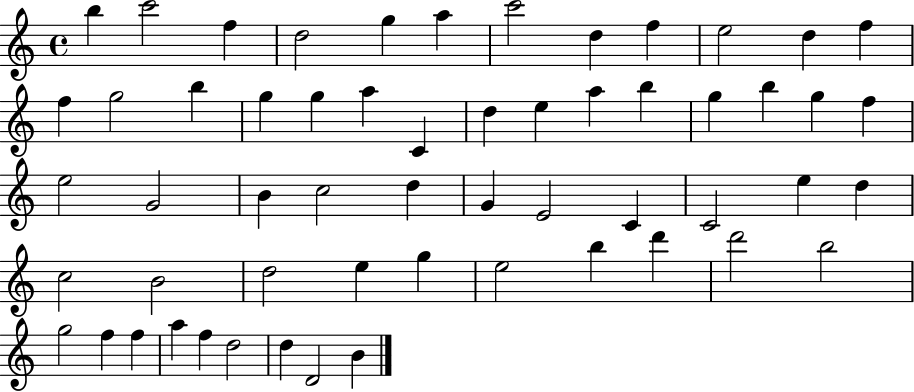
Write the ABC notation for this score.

X:1
T:
M:C
L:1/8
K:C
b2 c'4 f2 | d4 g2 a2 | c'4 d2 f2 | e4 d2 f2 |
f2 g4 b2 | g2 g2 a2 C2 | d2 e2 a2 b2 | g2 b2 g2 f2 |
e4 G4 | B2 c4 d2 | G2 E4 C2 | C4 e2 d2 |
c4 B4 | d4 e2 g2 | e4 b2 d'2 | d'4 b4 |
g4 f2 f2 | a2 f2 d4 | d2 D4 B2 |]